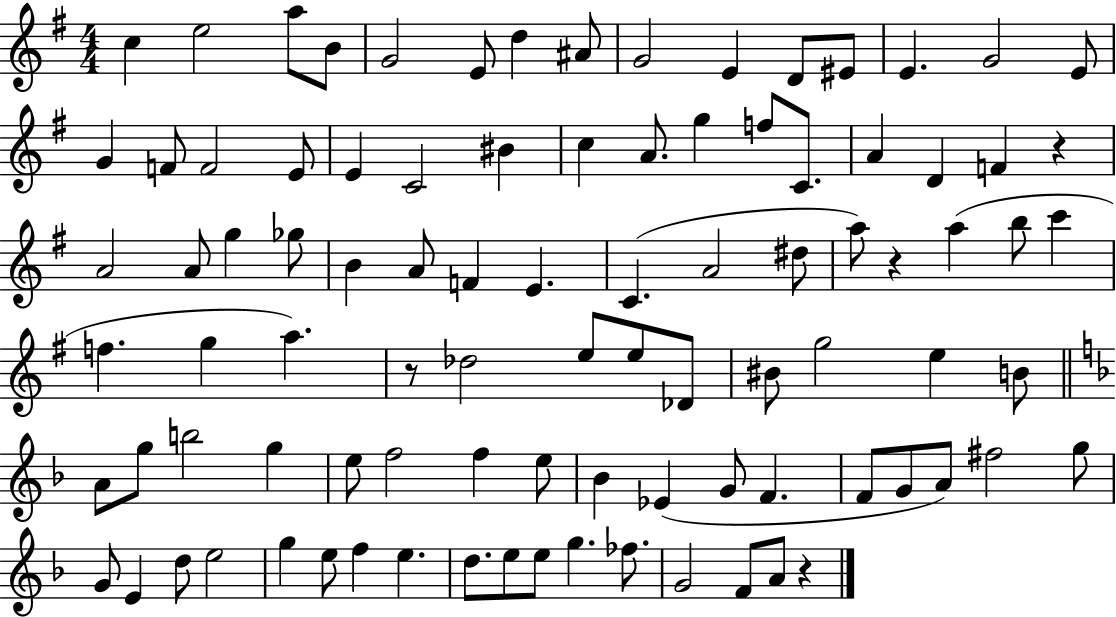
{
  \clef treble
  \numericTimeSignature
  \time 4/4
  \key g \major
  c''4 e''2 a''8 b'8 | g'2 e'8 d''4 ais'8 | g'2 e'4 d'8 eis'8 | e'4. g'2 e'8 | \break g'4 f'8 f'2 e'8 | e'4 c'2 bis'4 | c''4 a'8. g''4 f''8 c'8. | a'4 d'4 f'4 r4 | \break a'2 a'8 g''4 ges''8 | b'4 a'8 f'4 e'4. | c'4.( a'2 dis''8 | a''8) r4 a''4( b''8 c'''4 | \break f''4. g''4 a''4.) | r8 des''2 e''8 e''8 des'8 | bis'8 g''2 e''4 b'8 | \bar "||" \break \key f \major a'8 g''8 b''2 g''4 | e''8 f''2 f''4 e''8 | bes'4 ees'4( g'8 f'4. | f'8 g'8 a'8) fis''2 g''8 | \break g'8 e'4 d''8 e''2 | g''4 e''8 f''4 e''4. | d''8. e''8 e''8 g''4. fes''8. | g'2 f'8 a'8 r4 | \break \bar "|."
}